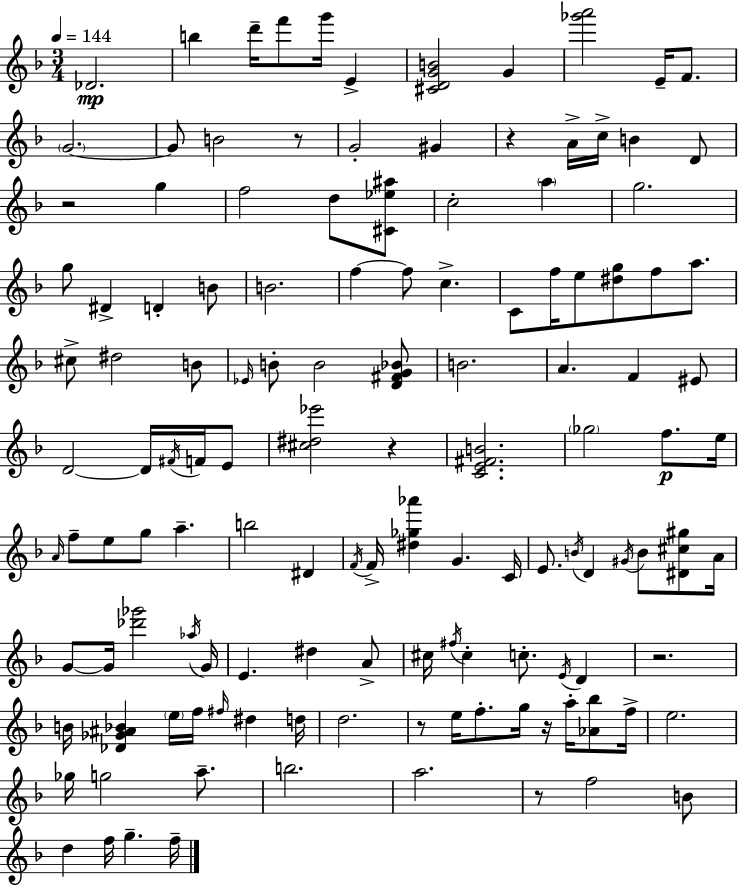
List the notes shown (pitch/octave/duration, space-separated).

Db4/h. B5/q D6/s F6/e G6/s E4/q [C#4,D4,G4,B4]/h G4/q [Gb6,A6]/h E4/s F4/e. G4/h. G4/e B4/h R/e G4/h G#4/q R/q A4/s C5/s B4/q D4/e R/h G5/q F5/h D5/e [C#4,Eb5,A#5]/e C5/h A5/q G5/h. G5/e D#4/q D4/q B4/e B4/h. F5/q F5/e C5/q. C4/e F5/s E5/e [D#5,G5]/e F5/e A5/e. C#5/e D#5/h B4/e {Eb4/s} B4/e B4/h [D4,F#4,G4,Bb4]/e B4/h. A4/q. F4/q E#4/e D4/h D4/s {F#4/s} F4/s E4/e [C#5,D#5,Eb6]/h R/q [C4,E4,F#4,B4]/h. Gb5/h F5/e. E5/s {A4/s} F5/e E5/e G5/e A5/q. B5/h D#4/q {F4/s} F4/s [D#5,Gb5,Ab6]/q G4/q. C4/s E4/e. {B4/s} D4/q {G#4/s} B4/e [D#4,C#5,G#5]/e A4/s G4/e G4/s [Db6,Gb6]/h {Ab5/s} G4/s E4/q. D#5/q A4/e C#5/s {F#5/s} C#5/q C5/e. {E4/s} D4/q R/h. B4/s [Db4,Gb4,A#4,Bb4]/q E5/s F5/s {F#5/s} D#5/q D5/s D5/h. R/e E5/s F5/e. G5/s R/s A5/s [Ab4,Bb5]/e F5/s E5/h. Gb5/s G5/h A5/e. B5/h. A5/h. R/e F5/h B4/e D5/q F5/s G5/q. F5/s